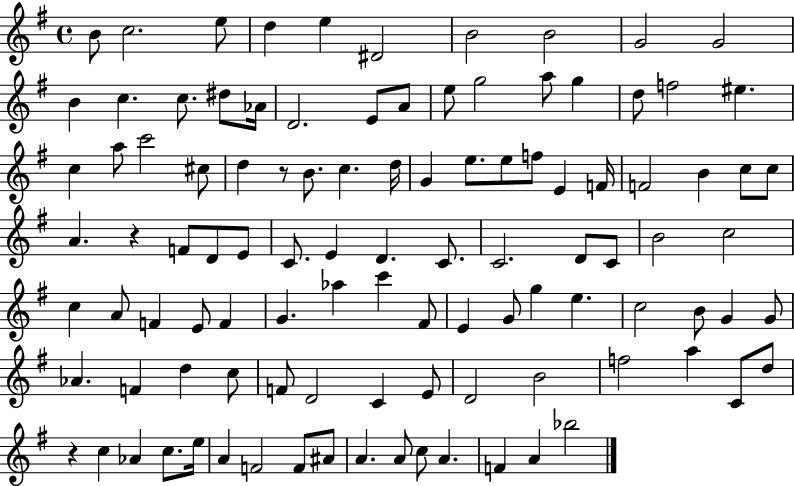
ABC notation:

X:1
T:
M:C
L:1/8
K:G
B c6 e | d2 e2 ^D4 | B4 B4 | G4 G4 |
B2 c3 c3/2 ^d _A/2 | D6 E A | e g4 a g2 | d =f4 ^e3 |
c2 a c'4 ^c | d2 z B3/2 c3 d/2 | G2 e3/2 e =f E2 =F/2 | =F4 B2 c c |
A3 z2 =F D E | C3/2 E2 D3 C3/2 | C6 D C | B4 c4 |
c2 A =F2 E =F2 | G3 _a2 c'2 F | E2 G g2 e3 | c4 B G2 G |
_A3 =F2 d2 c | =F D4 C2 E | D4 B4 | =f4 a2 C d |
z2 c2 _A2 c3/2 e/2 | A2 =F4 =F ^A | A3 A c A3 | =F2 A2 _b4 |]